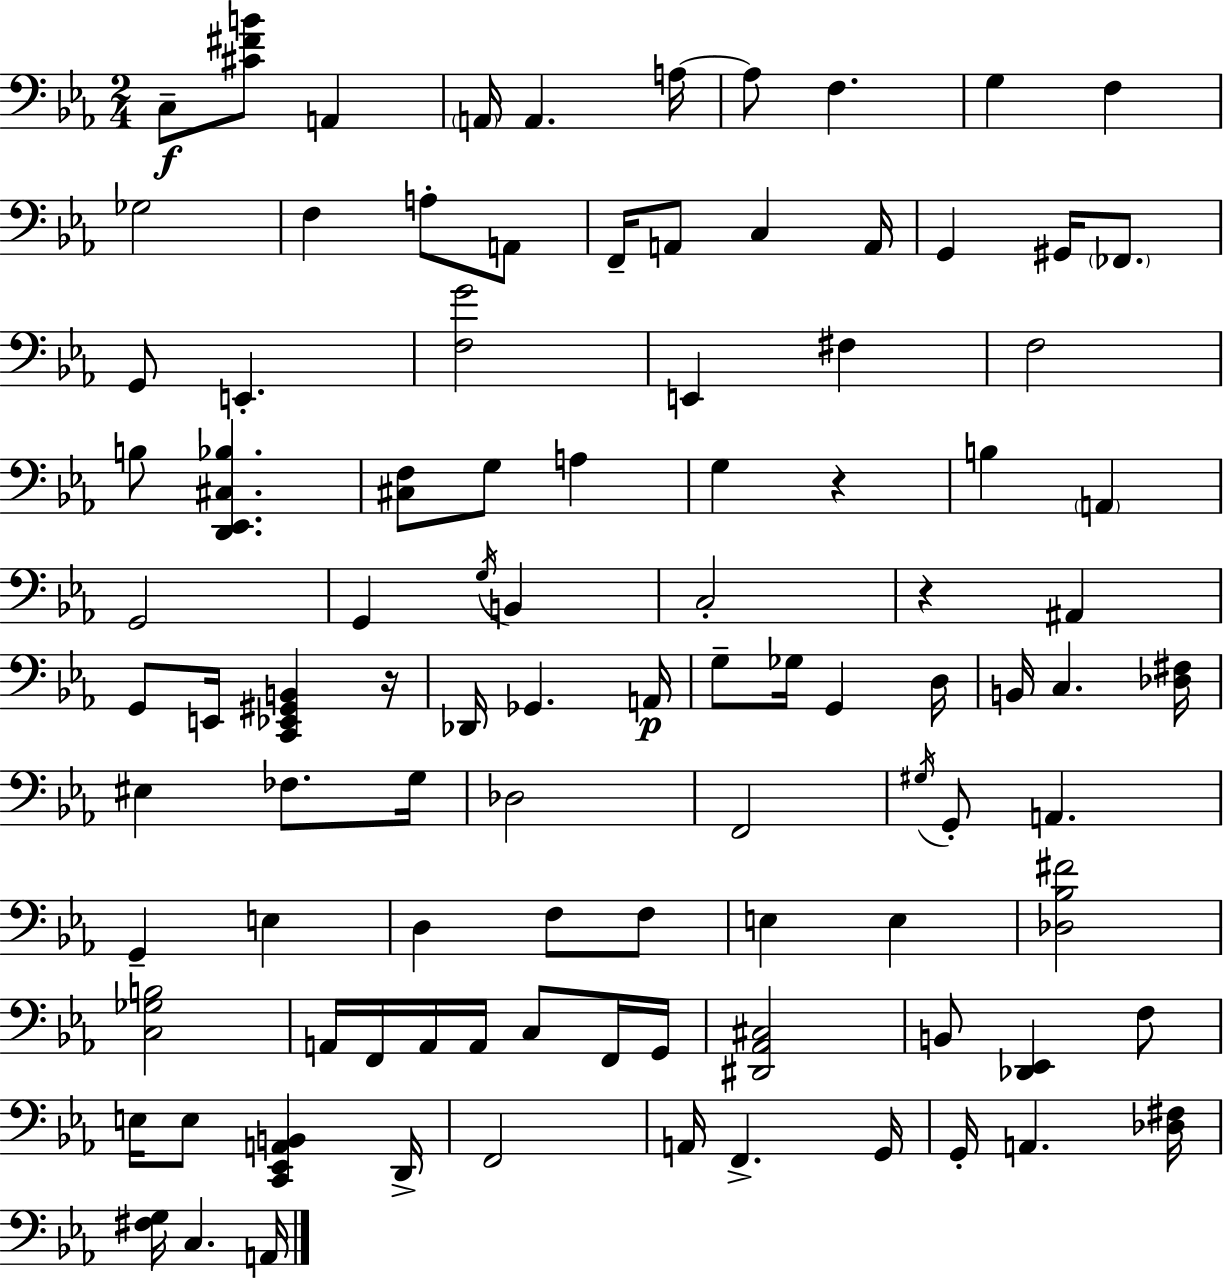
{
  \clef bass
  \numericTimeSignature
  \time 2/4
  \key c \minor
  c8--\f <cis' fis' b'>8 a,4 | \parenthesize a,16 a,4. a16~ | a8 f4. | g4 f4 | \break ges2 | f4 a8-. a,8 | f,16-- a,8 c4 a,16 | g,4 gis,16 \parenthesize fes,8. | \break g,8 e,4.-. | <f g'>2 | e,4 fis4 | f2 | \break b8 <d, ees, cis bes>4. | <cis f>8 g8 a4 | g4 r4 | b4 \parenthesize a,4 | \break g,2 | g,4 \acciaccatura { g16 } b,4 | c2-. | r4 ais,4 | \break g,8 e,16 <c, ees, gis, b,>4 r16 | des,16 ges,4. a,16\p | g8-- ges16 g,4 d16 | b,16 c4. <des fis>16 | \break eis4 fes8. g16 | des2 | f,2 | \acciaccatura { gis16 } g,8-. a,4. | \break g,4-- e4 | d4 f8 f8 | e4 e4 | <des bes fis'>2 | \break <c ges b>2 | a,16 f,16 a,16 a,16 c8 f,16 g,16 | <dis, aes, cis>2 | b,8 <des, ees,>4 f8 | \break e16 e8 <c, ees, a, b,>4 d,16-> | f,2 | a,16 f,4.-> g,16 | g,16-. a,4. <des fis>16 | \break <fis g>16 c4. a,16 | \bar "|."
}